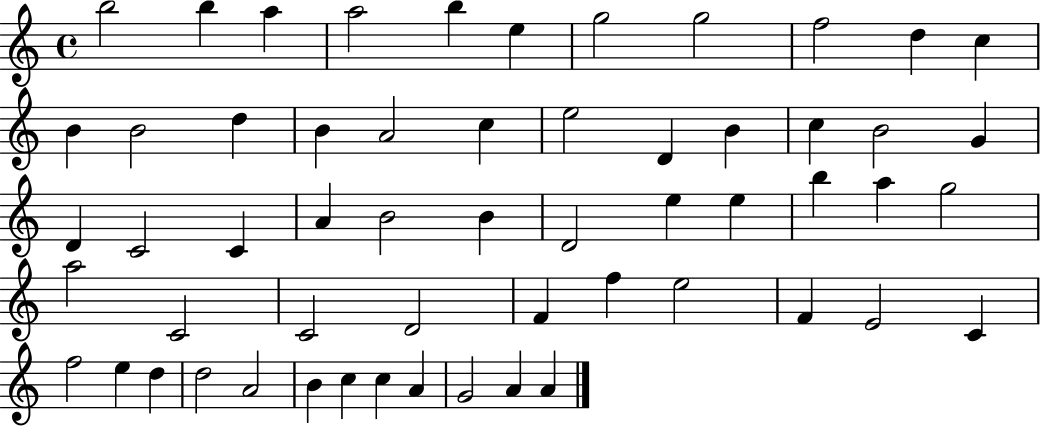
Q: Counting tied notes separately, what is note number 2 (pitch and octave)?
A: B5